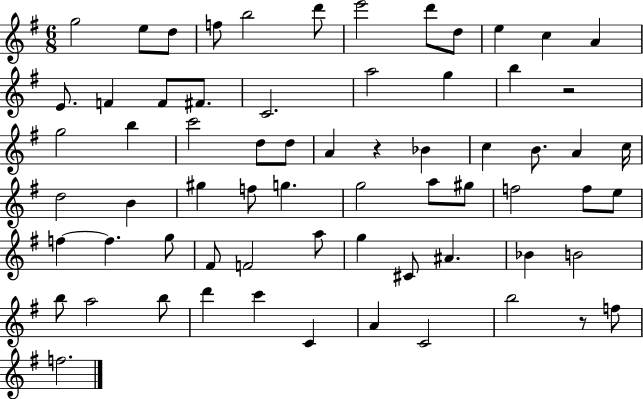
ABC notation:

X:1
T:
M:6/8
L:1/8
K:G
g4 e d | =f b4 d' | e'4 d' d | e2 c2 A2 |
E3/2 =F2 =F ^F3/2 | C6 | a4 g2 | b2 z4 |
g4 b2 | c'4 d d | A2 z2 _B2 | c2 B3/2 A2 c/2 |
d4 B2 | ^g2 =f =g3 | g4 a ^g | =f4 =f e |
=f2- =f3 g | F =F4 a | g2 ^C ^A3 | _B2 =B4 |
b a4 b | d'2 c'2 C2 | A2 C4 | b4 z =f |
=f6 |]